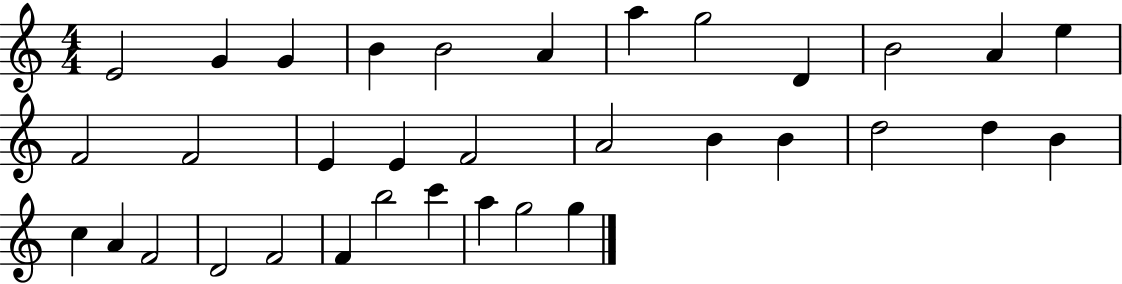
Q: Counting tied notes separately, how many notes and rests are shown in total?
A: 34